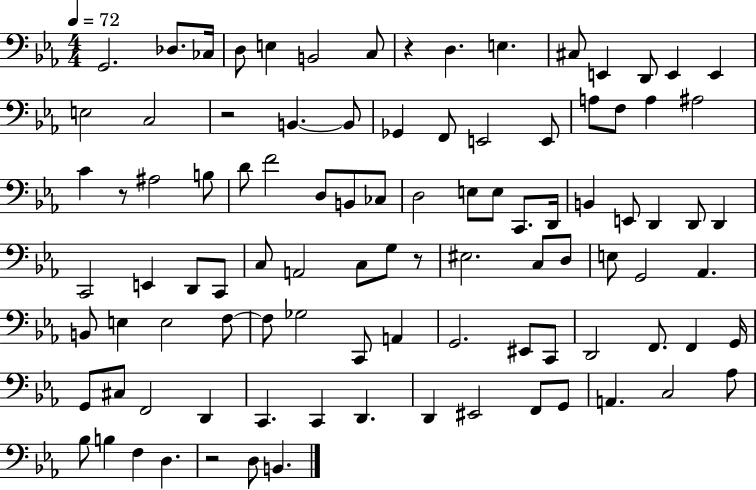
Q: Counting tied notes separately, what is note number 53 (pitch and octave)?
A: E#3